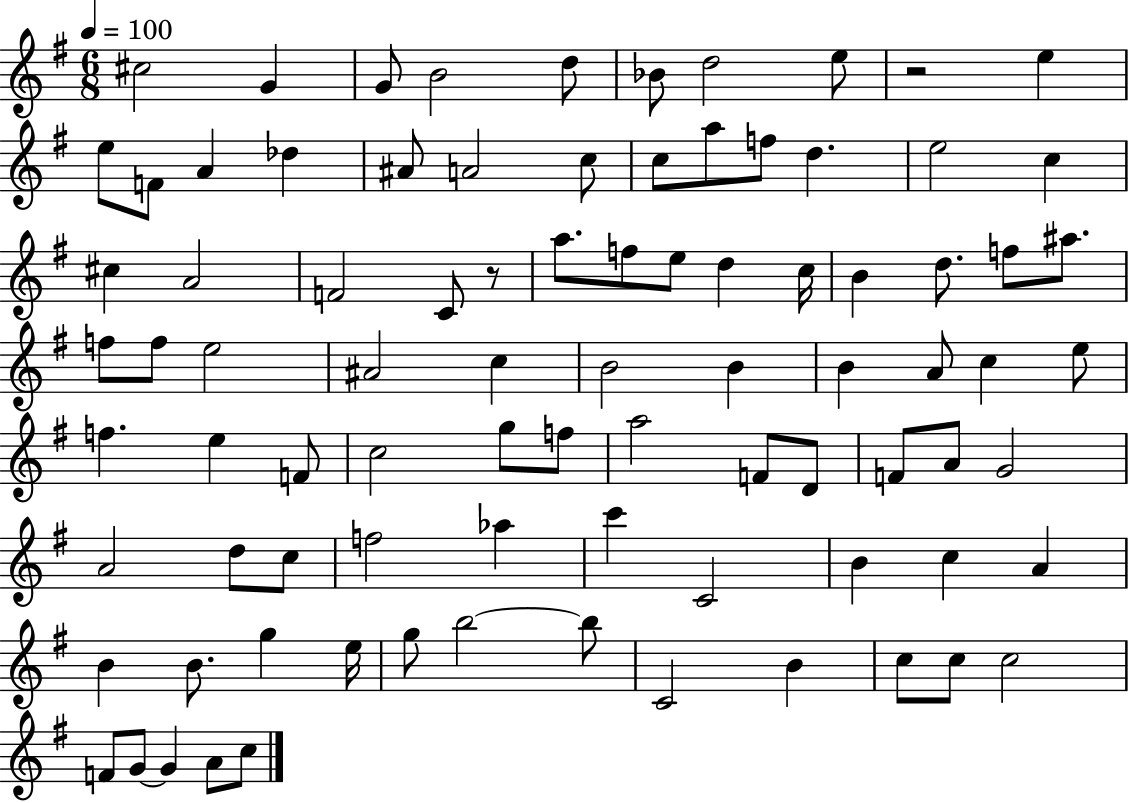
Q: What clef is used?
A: treble